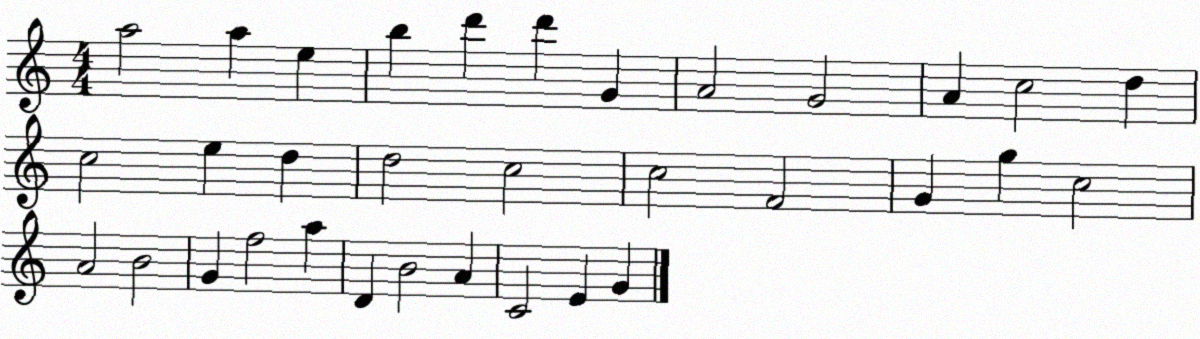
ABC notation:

X:1
T:
M:4/4
L:1/8
K:C
a4 a2 e2 | b2 d'2 d'2 G2 | A4 G4 | A2 c4 d2 |
c4 e2 d2 | d4 c4 | c4 F4 | G2 g2 c4 |
A4 B4 | G2 f4 a2 | D2 B4 A2 | C4 E2 G2 |]